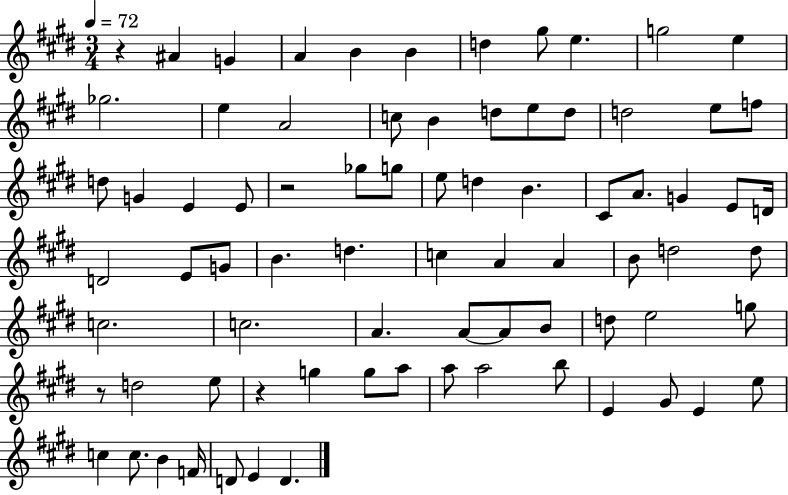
X:1
T:
M:3/4
L:1/8
Q:1/4=72
K:E
z2 ^A2 =G2 | A2 B2 B2 | =d2 g e3 | =g4 e2 |
_g6 | e2 A4 | =c B2 =d e =d | =d4 e =f |
=d =G2 E2 E | z4 _g =g | e =d2 B3 | C A3/2 =G2 E =D/2 |
=D4 E =G | B3 =d3 | =c2 A2 A2 | B =d4 =d |
=c6 | =c6 | A3 A- A B | =d e4 =g |
z =d4 e | z2 =g2 =g a | a a4 b | E2 G E2 e |
=c2 =c3/2 B2 =F/2 | =D E2 =D3 |]